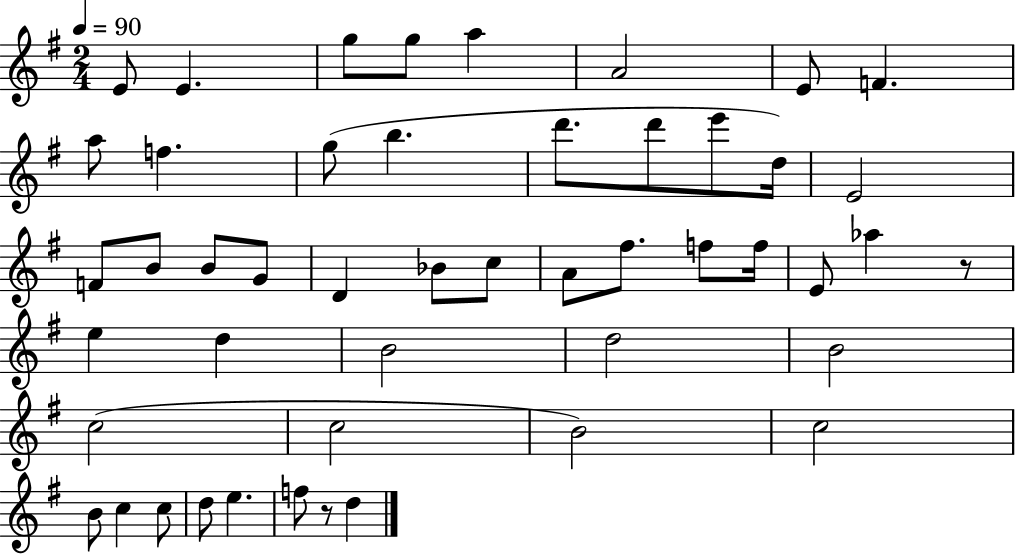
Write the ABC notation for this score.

X:1
T:
M:2/4
L:1/8
Q:1/4=90
K:G
E E3 | g g a2 | A4 | E =F3 |
a =f3 | (g b3 | d'3/2 d' e' d/2) | E4 |
=F B B G | D2 _B c | A f3/2 =f =f/2 | E _a2 z |
e2 d2 | B4 | d4 | B4 |
(c4 | c4 | B4) | c4 |
B c2 c | d e3 | =f z d2 |]